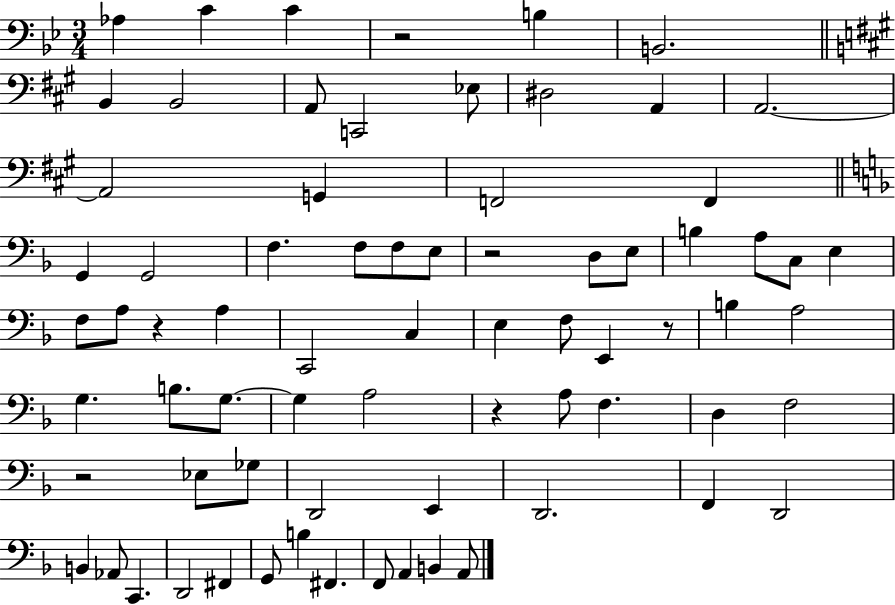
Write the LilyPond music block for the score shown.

{
  \clef bass
  \numericTimeSignature
  \time 3/4
  \key bes \major
  aes4 c'4 c'4 | r2 b4 | b,2. | \bar "||" \break \key a \major b,4 b,2 | a,8 c,2 ees8 | dis2 a,4 | a,2.~ | \break a,2 g,4 | f,2 f,4 | \bar "||" \break \key f \major g,4 g,2 | f4. f8 f8 e8 | r2 d8 e8 | b4 a8 c8 e4 | \break f8 a8 r4 a4 | c,2 c4 | e4 f8 e,4 r8 | b4 a2 | \break g4. b8. g8.~ | g4 a2 | r4 a8 f4. | d4 f2 | \break r2 ees8 ges8 | d,2 e,4 | d,2. | f,4 d,2 | \break b,4 aes,8 c,4. | d,2 fis,4 | g,8 b4 fis,4. | f,8 a,4 b,4 a,8 | \break \bar "|."
}